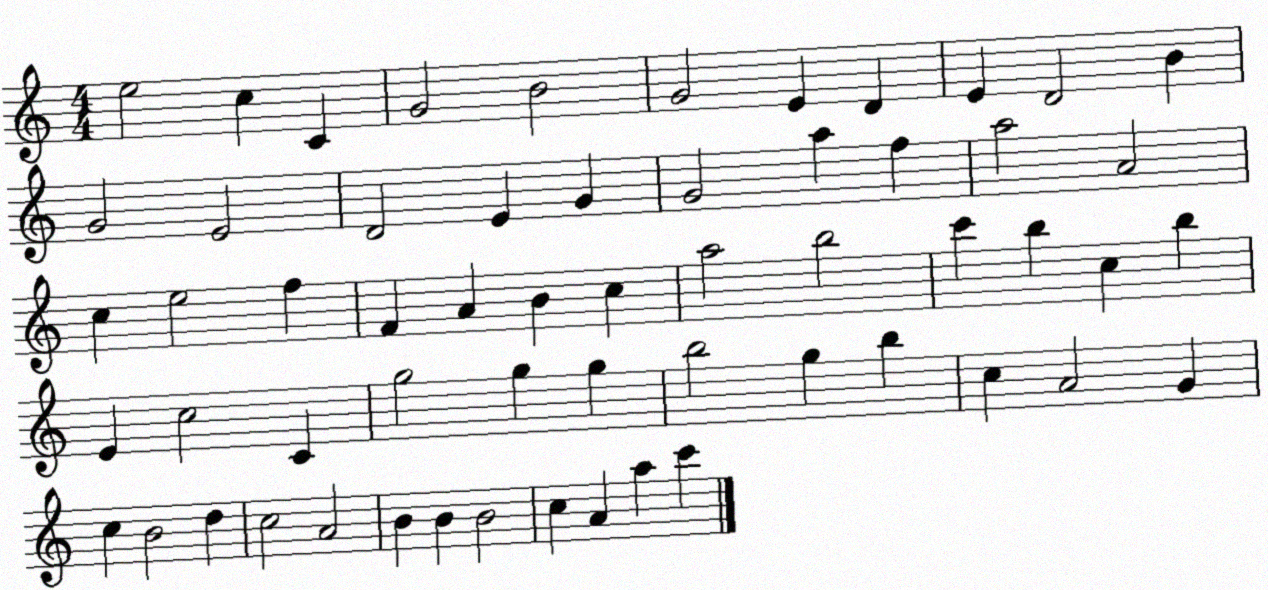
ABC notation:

X:1
T:
M:4/4
L:1/8
K:C
e4 c2 C2 | G4 B4 | G4 E2 D2 | E2 D4 B2 |
G4 E4 | D4 E2 G2 | G4 a2 f2 | a4 A4 |
c2 e4 f2 | F2 A2 B2 c2 | a4 b4 | c'2 b2 c2 b2 |
E2 c4 C2 | g4 g2 g2 | b4 g2 b2 | c2 A4 G2 |
c2 B4 d2 | c4 A4 | B2 B2 B4 | c2 A2 a2 c'2 |]